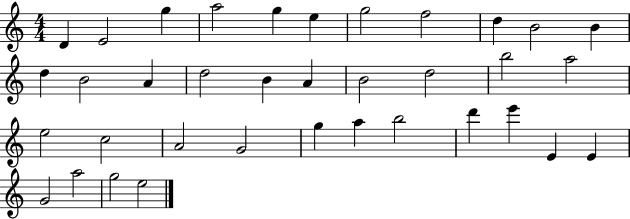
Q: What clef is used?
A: treble